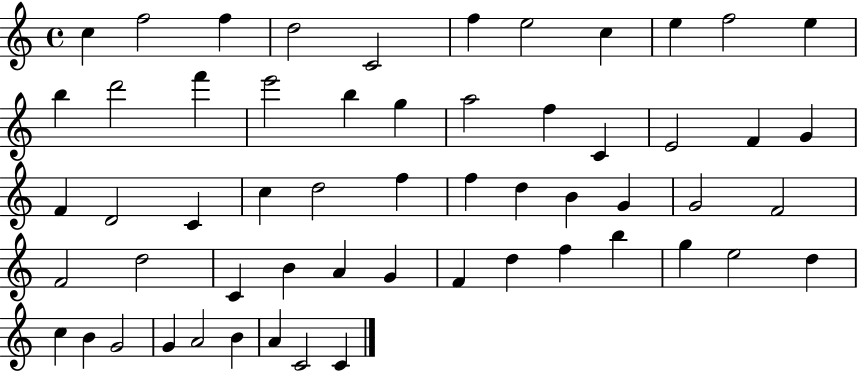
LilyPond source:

{
  \clef treble
  \time 4/4
  \defaultTimeSignature
  \key c \major
  c''4 f''2 f''4 | d''2 c'2 | f''4 e''2 c''4 | e''4 f''2 e''4 | \break b''4 d'''2 f'''4 | e'''2 b''4 g''4 | a''2 f''4 c'4 | e'2 f'4 g'4 | \break f'4 d'2 c'4 | c''4 d''2 f''4 | f''4 d''4 b'4 g'4 | g'2 f'2 | \break f'2 d''2 | c'4 b'4 a'4 g'4 | f'4 d''4 f''4 b''4 | g''4 e''2 d''4 | \break c''4 b'4 g'2 | g'4 a'2 b'4 | a'4 c'2 c'4 | \bar "|."
}